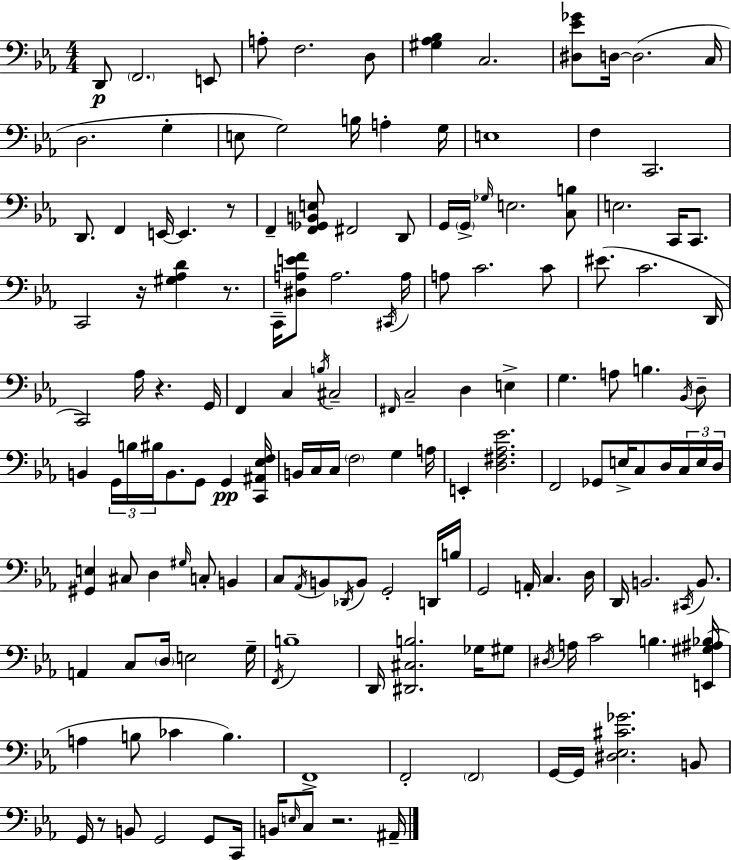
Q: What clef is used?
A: bass